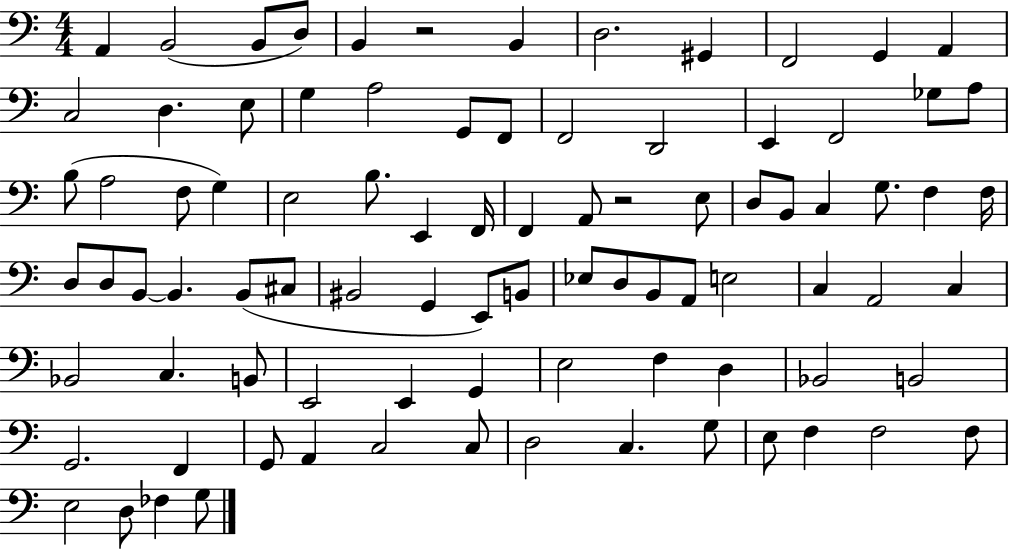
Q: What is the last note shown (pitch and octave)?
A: G3